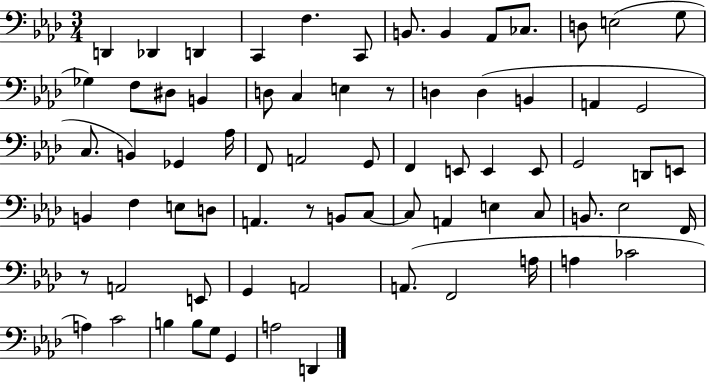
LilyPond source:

{
  \clef bass
  \numericTimeSignature
  \time 3/4
  \key aes \major
  d,4 des,4 d,4 | c,4 f4. c,8 | b,8. b,4 aes,8 ces8. | d8 e2( g8 | \break ges4) f8 dis8 b,4 | d8 c4 e4 r8 | d4 d4( b,4 | a,4 g,2 | \break c8. b,4) ges,4 aes16 | f,8 a,2 g,8 | f,4 e,8 e,4 e,8 | g,2 d,8 e,8 | \break b,4 f4 e8 d8 | a,4. r8 b,8 c8~ | c8 a,4 e4 c8 | b,8. ees2 f,16 | \break r8 a,2 e,8 | g,4 a,2 | a,8.( f,2 a16 | a4 ces'2 | \break a4) c'2 | b4 b8 g8 g,4 | a2 d,4 | \bar "|."
}